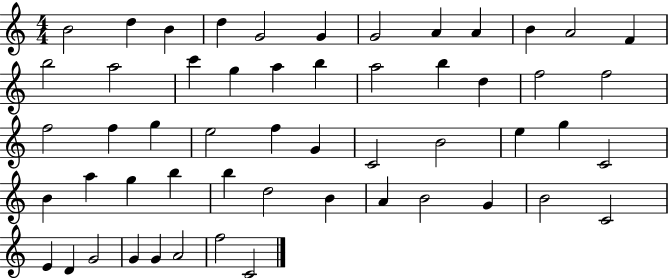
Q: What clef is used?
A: treble